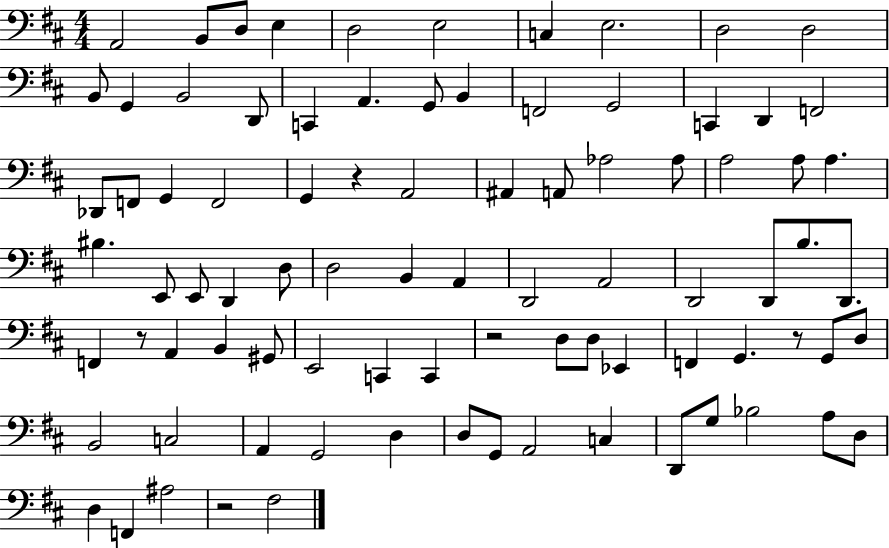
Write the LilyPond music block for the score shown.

{
  \clef bass
  \numericTimeSignature
  \time 4/4
  \key d \major
  a,2 b,8 d8 e4 | d2 e2 | c4 e2. | d2 d2 | \break b,8 g,4 b,2 d,8 | c,4 a,4. g,8 b,4 | f,2 g,2 | c,4 d,4 f,2 | \break des,8 f,8 g,4 f,2 | g,4 r4 a,2 | ais,4 a,8 aes2 aes8 | a2 a8 a4. | \break bis4. e,8 e,8 d,4 d8 | d2 b,4 a,4 | d,2 a,2 | d,2 d,8 b8. d,8. | \break f,4 r8 a,4 b,4 gis,8 | e,2 c,4 c,4 | r2 d8 d8 ees,4 | f,4 g,4. r8 g,8 d8 | \break b,2 c2 | a,4 g,2 d4 | d8 g,8 a,2 c4 | d,8 g8 bes2 a8 d8 | \break d4 f,4 ais2 | r2 fis2 | \bar "|."
}